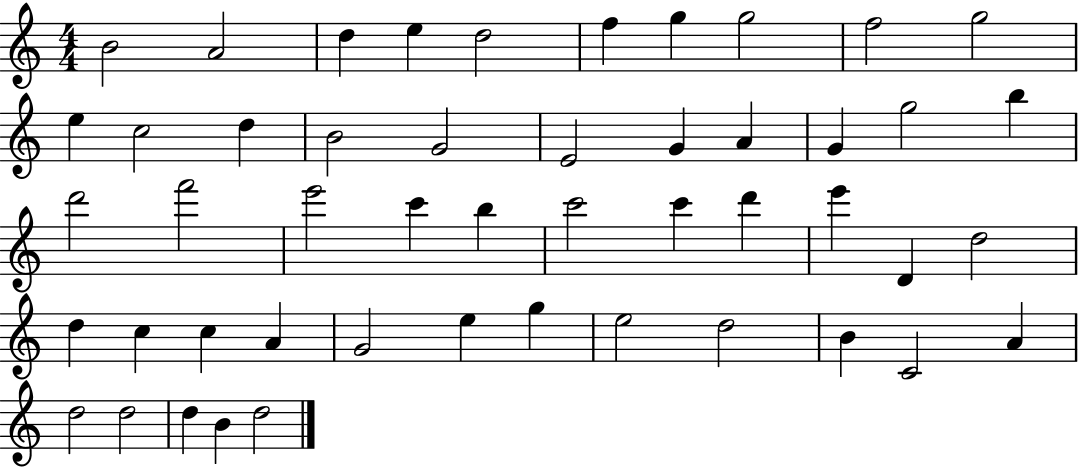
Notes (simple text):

B4/h A4/h D5/q E5/q D5/h F5/q G5/q G5/h F5/h G5/h E5/q C5/h D5/q B4/h G4/h E4/h G4/q A4/q G4/q G5/h B5/q D6/h F6/h E6/h C6/q B5/q C6/h C6/q D6/q E6/q D4/q D5/h D5/q C5/q C5/q A4/q G4/h E5/q G5/q E5/h D5/h B4/q C4/h A4/q D5/h D5/h D5/q B4/q D5/h